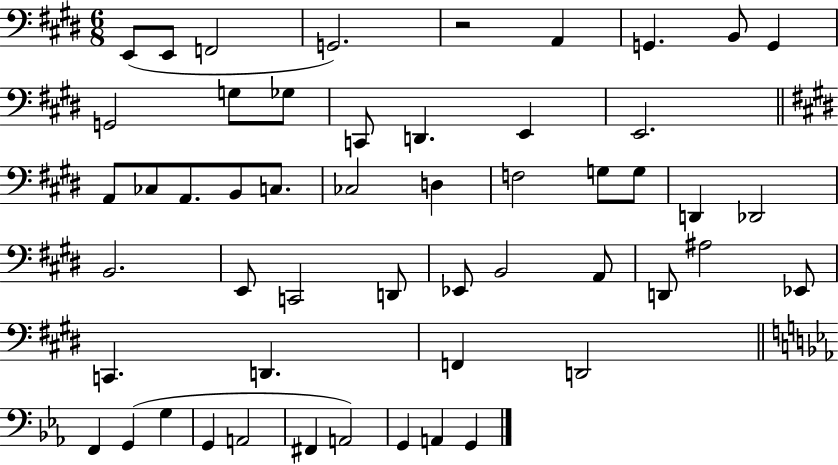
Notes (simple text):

E2/e E2/e F2/h G2/h. R/h A2/q G2/q. B2/e G2/q G2/h G3/e Gb3/e C2/e D2/q. E2/q E2/h. A2/e Cb3/e A2/e. B2/e C3/e. Cb3/h D3/q F3/h G3/e G3/e D2/q Db2/h B2/h. E2/e C2/h D2/e Eb2/e B2/h A2/e D2/e A#3/h Eb2/e C2/q. D2/q. F2/q D2/h F2/q G2/q G3/q G2/q A2/h F#2/q A2/h G2/q A2/q G2/q